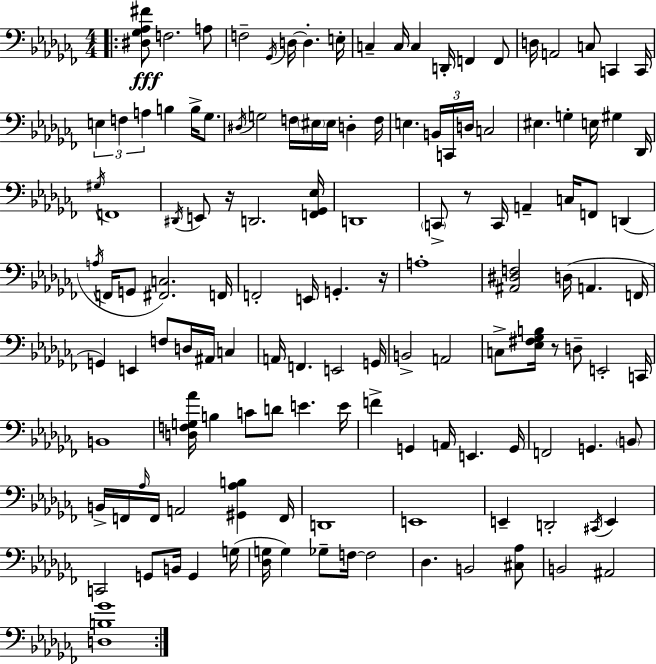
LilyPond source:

{
  \clef bass
  \numericTimeSignature
  \time 4/4
  \key aes \minor
  \repeat volta 2 { \bar ".|:" <dis ges aes fis'>8\fff f2. a8 | f2-- \acciaccatura { ges,16 } d16~ d4.-. e16-. | c4-- c16 c4 d,16-. f,4 f,8 | d16 a,2 c8 c,4 c,16 | \break \tuplet 3/2 { e4 f4 a4 } b4 b16-> ges8. | \acciaccatura { dis16 } g2 f16 \parenthesize eis16 eis16 d4-. f16 | e4. \tuplet 3/2 { b,16 c,16 d16 } c2 | eis4. g4-. e16 gis4 des,16 | \break \acciaccatura { gis16 } f,1 | \acciaccatura { dis,16 } e,8 r16 d,2. <f, ges, ees>16 | d,1 | \parenthesize c,8-> r8 c,16 a,4-- c16 f,8 d,4( | \break \acciaccatura { a16 } f,16 g,8 <fis, c>2.) f,16 | f,2-. e,16 g,4.-. r16 | a1-. | <ais, dis f>2 d16( a,4. f,16 | \break g,4) e,4 f8 d16 ais,16 c4 | a,16 f,4. e,2 g,16 | b,2-> a,2 | c8-> <ees fis ges b>16 r8 d8-- e,2-. c,16 | \break b,1 | <d f g aes'>16 b4 c'8 d'8 e'4. e'16 | f'4-> g,4 a,16 e,4. g,16 | f,2 g,4. \parenthesize b,8 | \break b,16-> f,16 \grace { aes16 } f,16 a,2 <gis, aes b>4 f,16 | d,1 | e,1 | e,4-- d,2-. \acciaccatura { cis,16 } e,4 | \break c,2 g,8 b,16 g,4 g16( | <des g>16 g4) ges8-- f16~ f2 | des4. b,2 <cis aes>8 | b,2 ais,2 | \break <d b ges'>1 | }
}